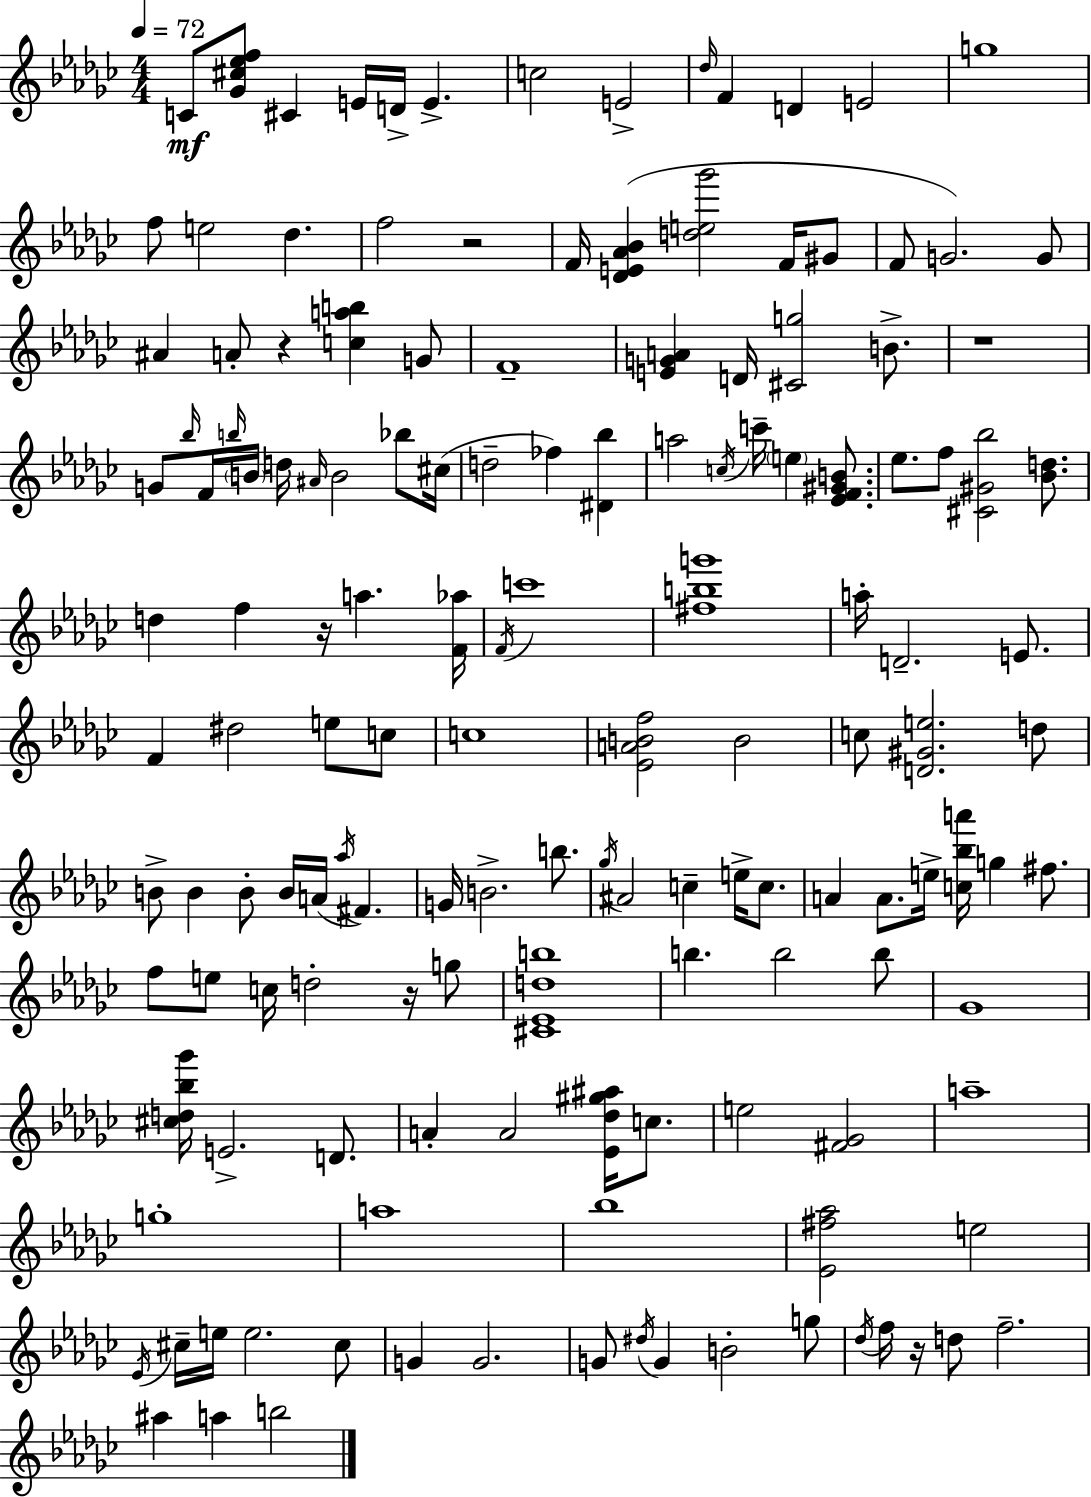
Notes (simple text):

C4/e [Gb4,C#5,Eb5,F5]/e C#4/q E4/s D4/s E4/q. C5/h E4/h {Db5/s} F4/q D4/q E4/h G5/w F5/e E5/h Db5/q. F5/h R/h F4/s [Db4,E4,Ab4,Bb4]/q [D5,E5,Gb6]/h F4/s G#4/e F4/e G4/h. G4/e A#4/q A4/e R/q [C5,A5,B5]/q G4/e F4/w [E4,G4,A4]/q D4/s [C#4,G5]/h B4/e. R/w G4/e {Bb5/s} F4/s {B5/s} B4/s D5/s {A#4/s} B4/h Bb5/e C#5/s D5/h Fb5/q [D#4,Bb5]/q A5/h {C5/s} C6/s E5/q [Eb4,F4,G#4,B4]/e. Eb5/e. F5/e [C#4,G#4,Bb5]/h [Bb4,D5]/e. D5/q F5/q R/s A5/q. [F4,Ab5]/s {F4/s} C6/w [F#5,B5,G6]/w A5/s D4/h. E4/e. F4/q D#5/h E5/e C5/e C5/w [Eb4,A4,B4,F5]/h B4/h C5/e [D4,G#4,E5]/h. D5/e B4/e B4/q B4/e B4/s A4/s {Ab5/s} F#4/q. G4/s B4/h. B5/e. {Gb5/s} A#4/h C5/q E5/s C5/e. A4/q A4/e. E5/s [C5,Bb5,A6]/s G5/q F#5/e. F5/e E5/e C5/s D5/h R/s G5/e [C#4,Eb4,D5,B5]/w B5/q. B5/h B5/e Gb4/w [C#5,D5,Bb5,Gb6]/s E4/h. D4/e. A4/q A4/h [Eb4,Db5,G#5,A#5]/s C5/e. E5/h [F#4,Gb4]/h A5/w G5/w A5/w Bb5/w [Eb4,F#5,Ab5]/h E5/h {Eb4/s} C#5/s E5/s E5/h. C#5/e G4/q G4/h. G4/e {D#5/s} G4/q B4/h G5/e {Db5/s} F5/s R/s D5/e F5/h. A#5/q A5/q B5/h